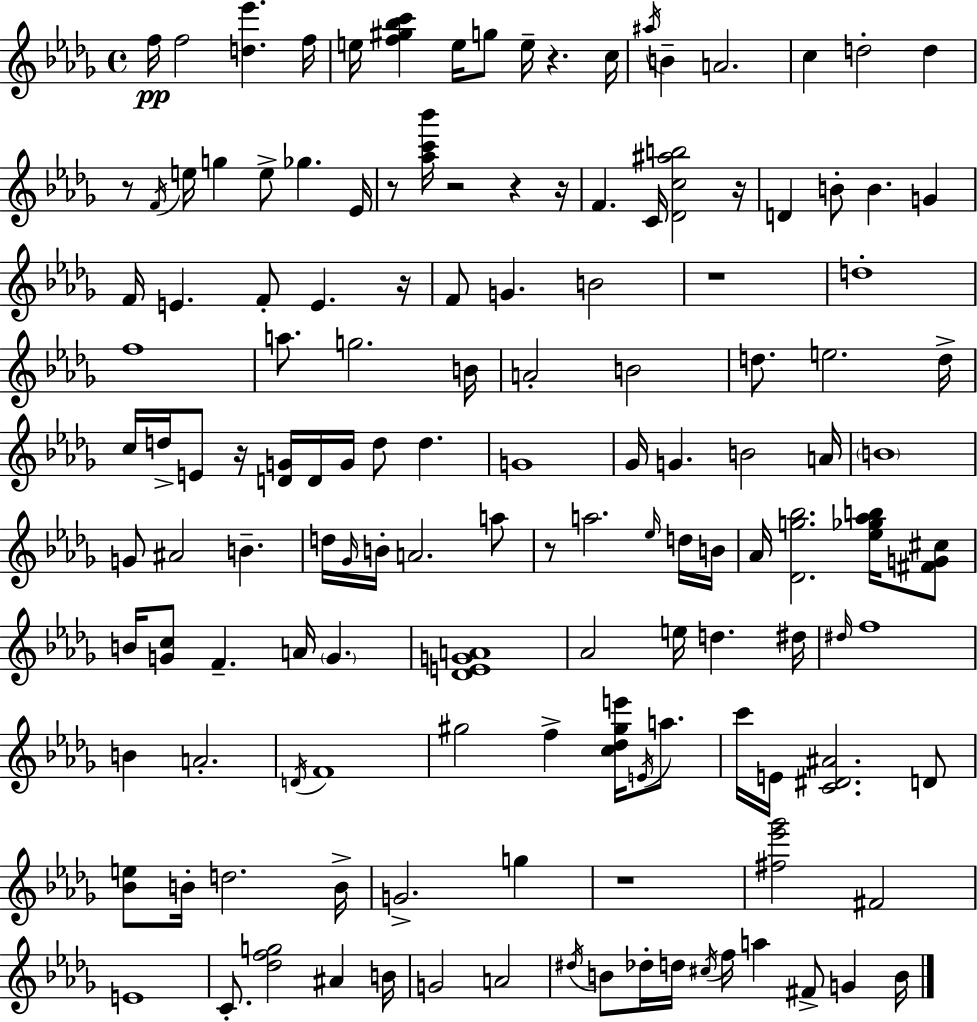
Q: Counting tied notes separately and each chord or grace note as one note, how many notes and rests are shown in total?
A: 139